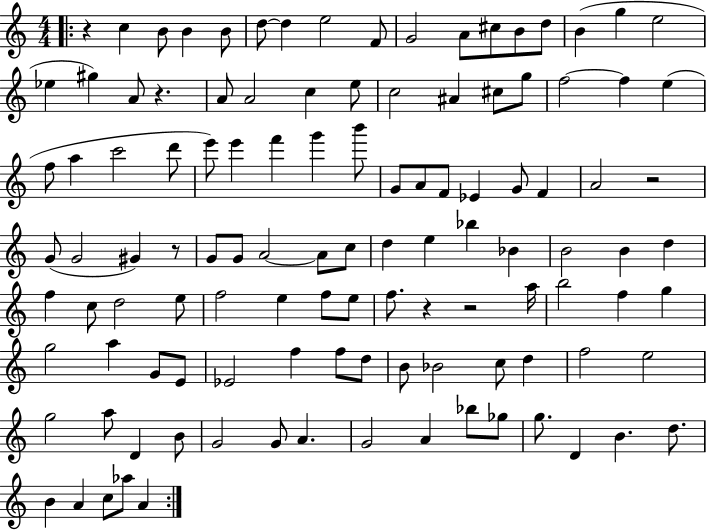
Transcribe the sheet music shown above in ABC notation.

X:1
T:
M:4/4
L:1/8
K:C
|: z2 c2 B B2 B | d- d2 e4 F | G4 A ^c B d | (B2 g2 e4 |
_e2 ^g2) A z3 | A A4 c2 e | c4 ^A2 ^c g | f4- f2 (e2 |
f a2 c'4 d' | e') e'2 f'2 g'2 b' | G A F _E2 G F2 | A4 z4 |
(G G4 ^G2) z | G G A4- A c | d2 e2 _b2 _B2 | B4 B2 d2 |
f2 c d4 e | f4 e2 f e | f3/2 z2 z4 a/2 | b4 f2 g2 |
g4 a2 G E | _E4 f2 f d | B _B4 c d2 | f4 e4 |
g4 a D2 B | G4 G A3 | G4 A2 _b _g | g3/2 D2 B3 d3/2 |
B2 A2 c _a =A2 :|